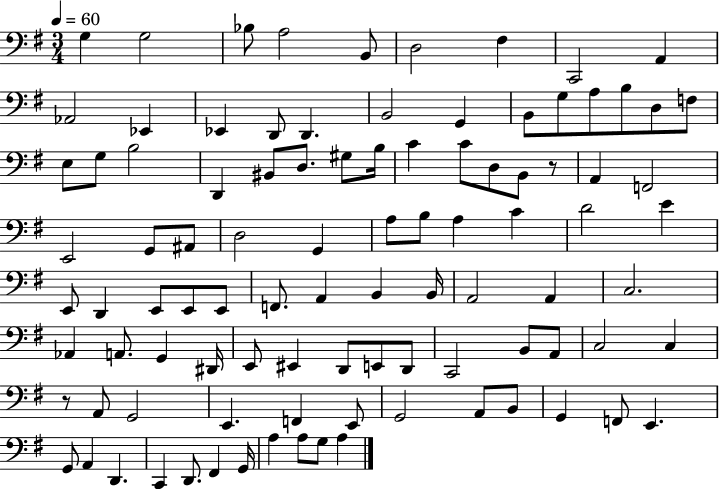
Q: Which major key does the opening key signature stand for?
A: G major